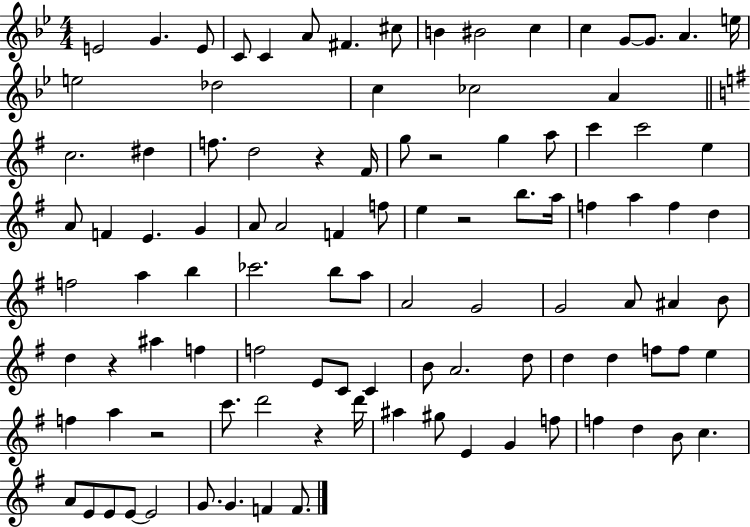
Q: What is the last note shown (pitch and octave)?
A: F4